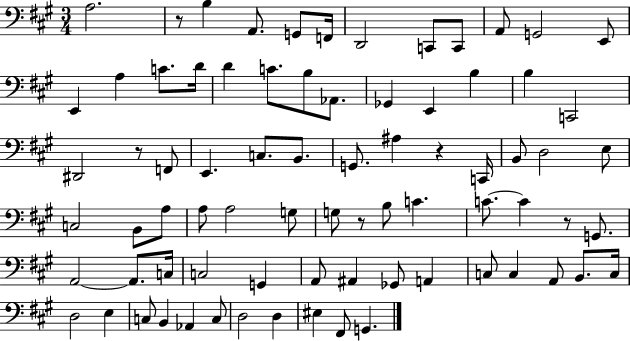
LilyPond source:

{
  \clef bass
  \numericTimeSignature
  \time 3/4
  \key a \major
  a2. | r8 b4 a,8. g,8 f,16 | d,2 c,8 c,8 | a,8 g,2 e,8 | \break e,4 a4 c'8. d'16 | d'4 c'8. b8 aes,8. | ges,4 e,4 b4 | b4 c,2 | \break dis,2 r8 f,8 | e,4. c8. b,8. | g,8. ais4 r4 c,16 | b,8 d2 e8 | \break c2 b,8 a8 | a8 a2 g8 | g8 r8 b8 c'4. | c'8.~ c'4 r8 g,8. | \break a,2~ a,8. c16 | c2 g,4 | a,8 ais,4 ges,8 a,4 | c8 c4 a,8 b,8. c16 | \break d2 e4 | c8 b,4 aes,4 c8 | d2 d4 | eis4 fis,8 g,4. | \break \bar "|."
}